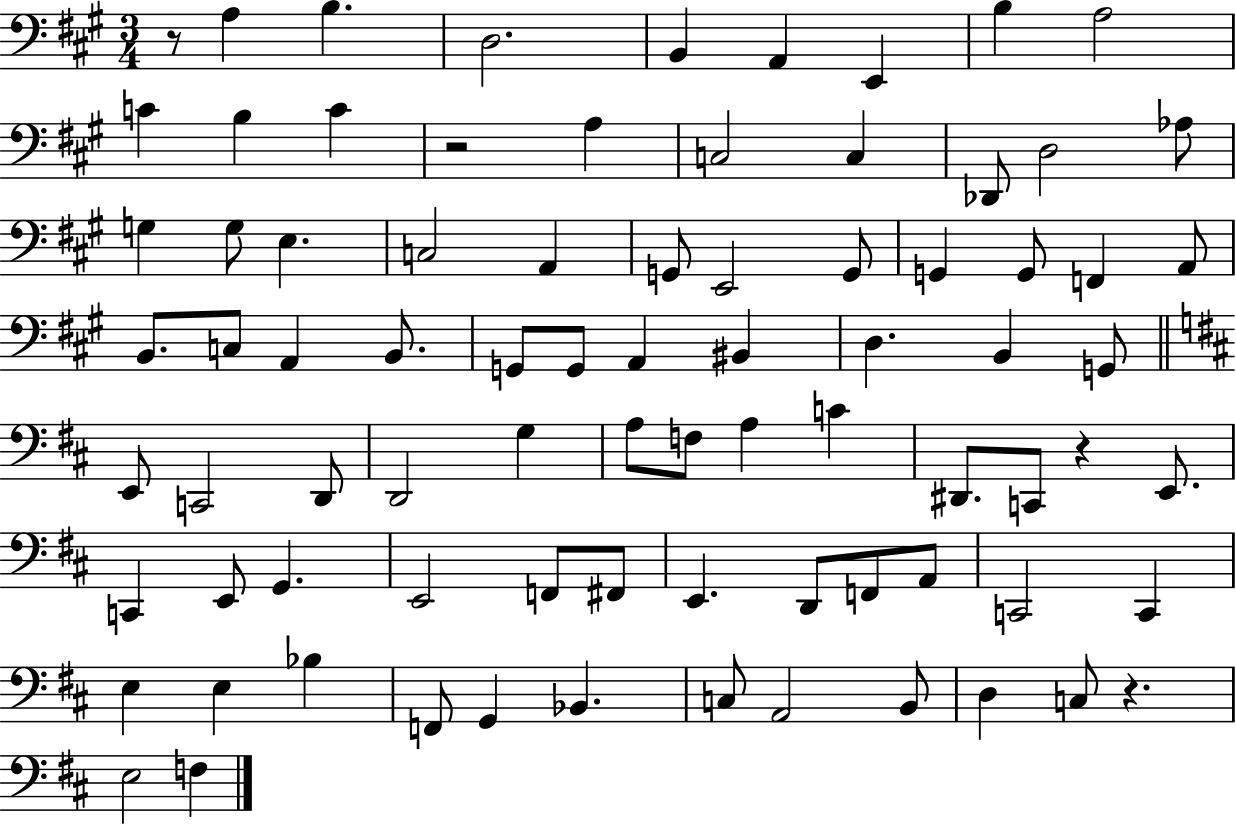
R/e A3/q B3/q. D3/h. B2/q A2/q E2/q B3/q A3/h C4/q B3/q C4/q R/h A3/q C3/h C3/q Db2/e D3/h Ab3/e G3/q G3/e E3/q. C3/h A2/q G2/e E2/h G2/e G2/q G2/e F2/q A2/e B2/e. C3/e A2/q B2/e. G2/e G2/e A2/q B#2/q D3/q. B2/q G2/e E2/e C2/h D2/e D2/h G3/q A3/e F3/e A3/q C4/q D#2/e. C2/e R/q E2/e. C2/q E2/e G2/q. E2/h F2/e F#2/e E2/q. D2/e F2/e A2/e C2/h C2/q E3/q E3/q Bb3/q F2/e G2/q Bb2/q. C3/e A2/h B2/e D3/q C3/e R/q. E3/h F3/q